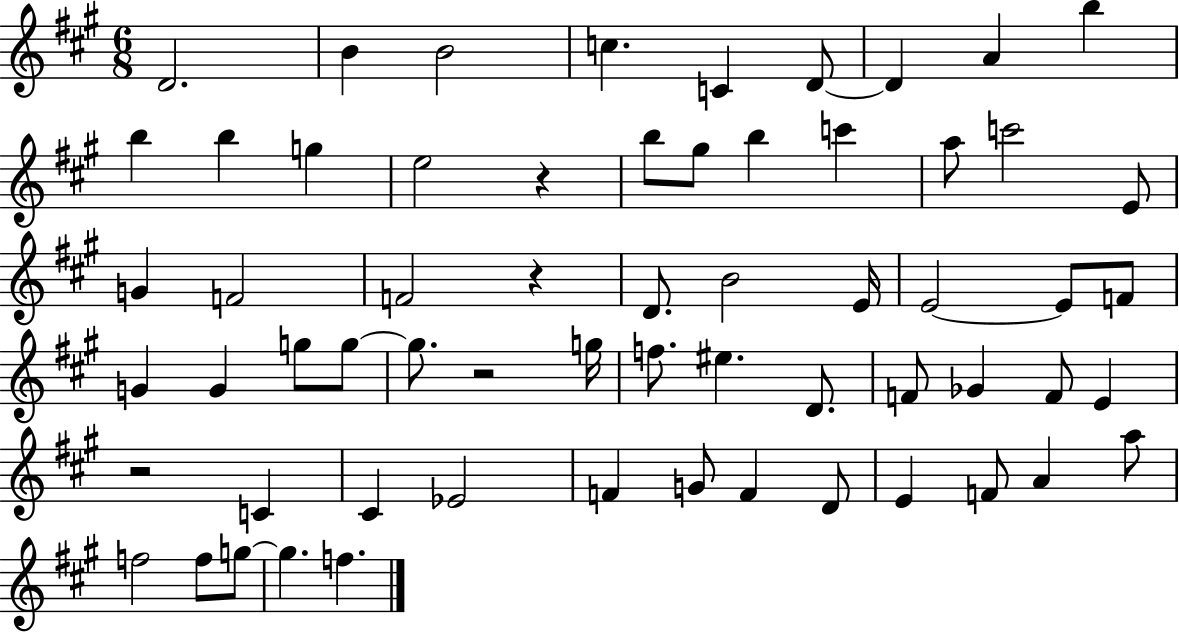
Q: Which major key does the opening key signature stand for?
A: A major